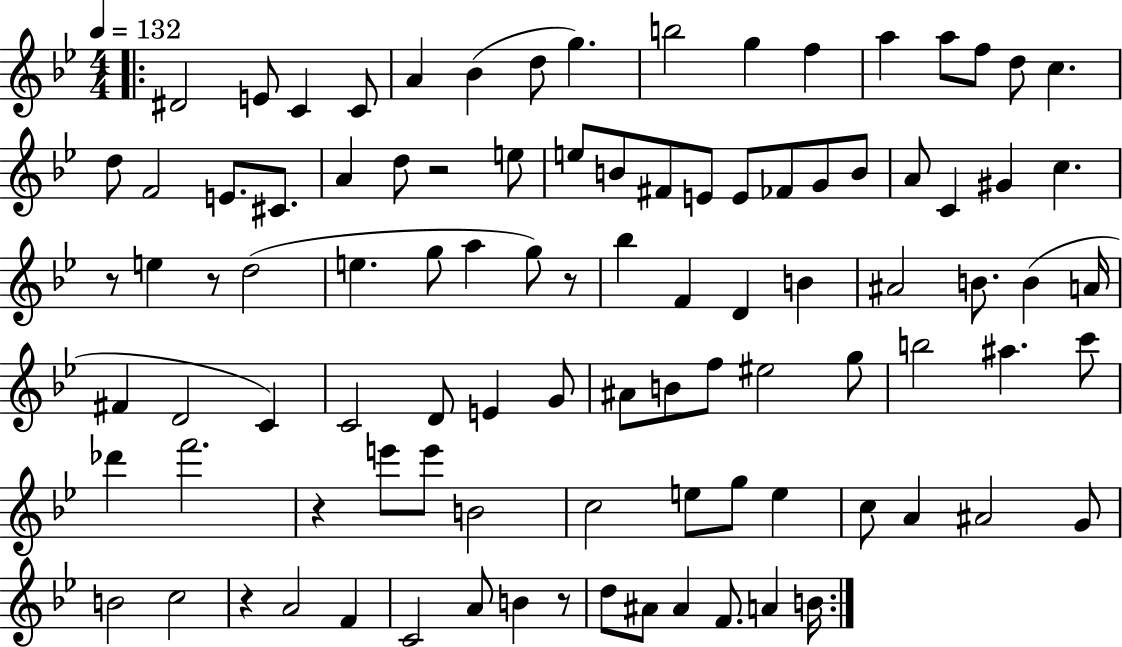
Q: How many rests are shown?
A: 7